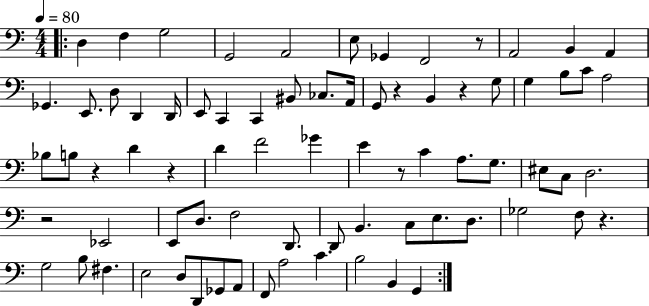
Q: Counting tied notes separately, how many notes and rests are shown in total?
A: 76